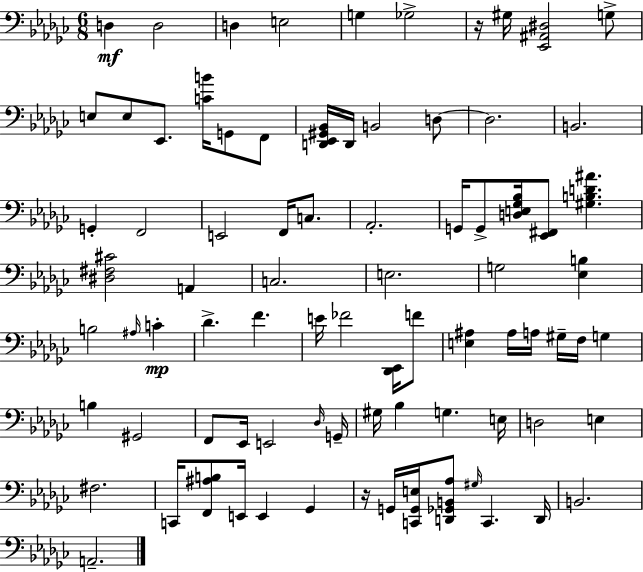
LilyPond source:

{
  \clef bass
  \numericTimeSignature
  \time 6/8
  \key ees \minor
  d4\mf d2 | d4 e2 | g4 ges2-> | r16 gis16 <ees, ais, dis>2 g8-> | \break e8 e8 ees,8. <c' b'>16 g,8 f,8 | <d, ees, gis, bes,>16 d,16 b,2 d8~ | d2. | b,2. | \break g,4-. f,2 | e,2 f,16 c8. | aes,2.-. | g,16 g,8-> <d e ges bes>16 <ees, fis,>8 <gis b d' ais'>4. | \break <dis fis cis'>2 a,4 | c2. | e2. | g2 <ees b>4 | \break b2 \grace { ais16 } c'4-.\mp | des'4.-> f'4. | e'16 fes'2 <des, ees,>16 f'8 | <e ais>4 ais16 a16 gis16-- f16 g4 | \break b4 gis,2 | f,8 ees,16 e,2 \grace { des16 } g,16-- | gis16 bes4 g4. e16 | d2 e4 | \break fis2. | c,16 <f, ais b>8 e,16 e,4 ges,4 | r16 g,16 <c, g, e>16 <d, ges, b, aes>8 \grace { gis16 } c,4. d,16 | b,2. | \break a,2.-- | \bar "|."
}